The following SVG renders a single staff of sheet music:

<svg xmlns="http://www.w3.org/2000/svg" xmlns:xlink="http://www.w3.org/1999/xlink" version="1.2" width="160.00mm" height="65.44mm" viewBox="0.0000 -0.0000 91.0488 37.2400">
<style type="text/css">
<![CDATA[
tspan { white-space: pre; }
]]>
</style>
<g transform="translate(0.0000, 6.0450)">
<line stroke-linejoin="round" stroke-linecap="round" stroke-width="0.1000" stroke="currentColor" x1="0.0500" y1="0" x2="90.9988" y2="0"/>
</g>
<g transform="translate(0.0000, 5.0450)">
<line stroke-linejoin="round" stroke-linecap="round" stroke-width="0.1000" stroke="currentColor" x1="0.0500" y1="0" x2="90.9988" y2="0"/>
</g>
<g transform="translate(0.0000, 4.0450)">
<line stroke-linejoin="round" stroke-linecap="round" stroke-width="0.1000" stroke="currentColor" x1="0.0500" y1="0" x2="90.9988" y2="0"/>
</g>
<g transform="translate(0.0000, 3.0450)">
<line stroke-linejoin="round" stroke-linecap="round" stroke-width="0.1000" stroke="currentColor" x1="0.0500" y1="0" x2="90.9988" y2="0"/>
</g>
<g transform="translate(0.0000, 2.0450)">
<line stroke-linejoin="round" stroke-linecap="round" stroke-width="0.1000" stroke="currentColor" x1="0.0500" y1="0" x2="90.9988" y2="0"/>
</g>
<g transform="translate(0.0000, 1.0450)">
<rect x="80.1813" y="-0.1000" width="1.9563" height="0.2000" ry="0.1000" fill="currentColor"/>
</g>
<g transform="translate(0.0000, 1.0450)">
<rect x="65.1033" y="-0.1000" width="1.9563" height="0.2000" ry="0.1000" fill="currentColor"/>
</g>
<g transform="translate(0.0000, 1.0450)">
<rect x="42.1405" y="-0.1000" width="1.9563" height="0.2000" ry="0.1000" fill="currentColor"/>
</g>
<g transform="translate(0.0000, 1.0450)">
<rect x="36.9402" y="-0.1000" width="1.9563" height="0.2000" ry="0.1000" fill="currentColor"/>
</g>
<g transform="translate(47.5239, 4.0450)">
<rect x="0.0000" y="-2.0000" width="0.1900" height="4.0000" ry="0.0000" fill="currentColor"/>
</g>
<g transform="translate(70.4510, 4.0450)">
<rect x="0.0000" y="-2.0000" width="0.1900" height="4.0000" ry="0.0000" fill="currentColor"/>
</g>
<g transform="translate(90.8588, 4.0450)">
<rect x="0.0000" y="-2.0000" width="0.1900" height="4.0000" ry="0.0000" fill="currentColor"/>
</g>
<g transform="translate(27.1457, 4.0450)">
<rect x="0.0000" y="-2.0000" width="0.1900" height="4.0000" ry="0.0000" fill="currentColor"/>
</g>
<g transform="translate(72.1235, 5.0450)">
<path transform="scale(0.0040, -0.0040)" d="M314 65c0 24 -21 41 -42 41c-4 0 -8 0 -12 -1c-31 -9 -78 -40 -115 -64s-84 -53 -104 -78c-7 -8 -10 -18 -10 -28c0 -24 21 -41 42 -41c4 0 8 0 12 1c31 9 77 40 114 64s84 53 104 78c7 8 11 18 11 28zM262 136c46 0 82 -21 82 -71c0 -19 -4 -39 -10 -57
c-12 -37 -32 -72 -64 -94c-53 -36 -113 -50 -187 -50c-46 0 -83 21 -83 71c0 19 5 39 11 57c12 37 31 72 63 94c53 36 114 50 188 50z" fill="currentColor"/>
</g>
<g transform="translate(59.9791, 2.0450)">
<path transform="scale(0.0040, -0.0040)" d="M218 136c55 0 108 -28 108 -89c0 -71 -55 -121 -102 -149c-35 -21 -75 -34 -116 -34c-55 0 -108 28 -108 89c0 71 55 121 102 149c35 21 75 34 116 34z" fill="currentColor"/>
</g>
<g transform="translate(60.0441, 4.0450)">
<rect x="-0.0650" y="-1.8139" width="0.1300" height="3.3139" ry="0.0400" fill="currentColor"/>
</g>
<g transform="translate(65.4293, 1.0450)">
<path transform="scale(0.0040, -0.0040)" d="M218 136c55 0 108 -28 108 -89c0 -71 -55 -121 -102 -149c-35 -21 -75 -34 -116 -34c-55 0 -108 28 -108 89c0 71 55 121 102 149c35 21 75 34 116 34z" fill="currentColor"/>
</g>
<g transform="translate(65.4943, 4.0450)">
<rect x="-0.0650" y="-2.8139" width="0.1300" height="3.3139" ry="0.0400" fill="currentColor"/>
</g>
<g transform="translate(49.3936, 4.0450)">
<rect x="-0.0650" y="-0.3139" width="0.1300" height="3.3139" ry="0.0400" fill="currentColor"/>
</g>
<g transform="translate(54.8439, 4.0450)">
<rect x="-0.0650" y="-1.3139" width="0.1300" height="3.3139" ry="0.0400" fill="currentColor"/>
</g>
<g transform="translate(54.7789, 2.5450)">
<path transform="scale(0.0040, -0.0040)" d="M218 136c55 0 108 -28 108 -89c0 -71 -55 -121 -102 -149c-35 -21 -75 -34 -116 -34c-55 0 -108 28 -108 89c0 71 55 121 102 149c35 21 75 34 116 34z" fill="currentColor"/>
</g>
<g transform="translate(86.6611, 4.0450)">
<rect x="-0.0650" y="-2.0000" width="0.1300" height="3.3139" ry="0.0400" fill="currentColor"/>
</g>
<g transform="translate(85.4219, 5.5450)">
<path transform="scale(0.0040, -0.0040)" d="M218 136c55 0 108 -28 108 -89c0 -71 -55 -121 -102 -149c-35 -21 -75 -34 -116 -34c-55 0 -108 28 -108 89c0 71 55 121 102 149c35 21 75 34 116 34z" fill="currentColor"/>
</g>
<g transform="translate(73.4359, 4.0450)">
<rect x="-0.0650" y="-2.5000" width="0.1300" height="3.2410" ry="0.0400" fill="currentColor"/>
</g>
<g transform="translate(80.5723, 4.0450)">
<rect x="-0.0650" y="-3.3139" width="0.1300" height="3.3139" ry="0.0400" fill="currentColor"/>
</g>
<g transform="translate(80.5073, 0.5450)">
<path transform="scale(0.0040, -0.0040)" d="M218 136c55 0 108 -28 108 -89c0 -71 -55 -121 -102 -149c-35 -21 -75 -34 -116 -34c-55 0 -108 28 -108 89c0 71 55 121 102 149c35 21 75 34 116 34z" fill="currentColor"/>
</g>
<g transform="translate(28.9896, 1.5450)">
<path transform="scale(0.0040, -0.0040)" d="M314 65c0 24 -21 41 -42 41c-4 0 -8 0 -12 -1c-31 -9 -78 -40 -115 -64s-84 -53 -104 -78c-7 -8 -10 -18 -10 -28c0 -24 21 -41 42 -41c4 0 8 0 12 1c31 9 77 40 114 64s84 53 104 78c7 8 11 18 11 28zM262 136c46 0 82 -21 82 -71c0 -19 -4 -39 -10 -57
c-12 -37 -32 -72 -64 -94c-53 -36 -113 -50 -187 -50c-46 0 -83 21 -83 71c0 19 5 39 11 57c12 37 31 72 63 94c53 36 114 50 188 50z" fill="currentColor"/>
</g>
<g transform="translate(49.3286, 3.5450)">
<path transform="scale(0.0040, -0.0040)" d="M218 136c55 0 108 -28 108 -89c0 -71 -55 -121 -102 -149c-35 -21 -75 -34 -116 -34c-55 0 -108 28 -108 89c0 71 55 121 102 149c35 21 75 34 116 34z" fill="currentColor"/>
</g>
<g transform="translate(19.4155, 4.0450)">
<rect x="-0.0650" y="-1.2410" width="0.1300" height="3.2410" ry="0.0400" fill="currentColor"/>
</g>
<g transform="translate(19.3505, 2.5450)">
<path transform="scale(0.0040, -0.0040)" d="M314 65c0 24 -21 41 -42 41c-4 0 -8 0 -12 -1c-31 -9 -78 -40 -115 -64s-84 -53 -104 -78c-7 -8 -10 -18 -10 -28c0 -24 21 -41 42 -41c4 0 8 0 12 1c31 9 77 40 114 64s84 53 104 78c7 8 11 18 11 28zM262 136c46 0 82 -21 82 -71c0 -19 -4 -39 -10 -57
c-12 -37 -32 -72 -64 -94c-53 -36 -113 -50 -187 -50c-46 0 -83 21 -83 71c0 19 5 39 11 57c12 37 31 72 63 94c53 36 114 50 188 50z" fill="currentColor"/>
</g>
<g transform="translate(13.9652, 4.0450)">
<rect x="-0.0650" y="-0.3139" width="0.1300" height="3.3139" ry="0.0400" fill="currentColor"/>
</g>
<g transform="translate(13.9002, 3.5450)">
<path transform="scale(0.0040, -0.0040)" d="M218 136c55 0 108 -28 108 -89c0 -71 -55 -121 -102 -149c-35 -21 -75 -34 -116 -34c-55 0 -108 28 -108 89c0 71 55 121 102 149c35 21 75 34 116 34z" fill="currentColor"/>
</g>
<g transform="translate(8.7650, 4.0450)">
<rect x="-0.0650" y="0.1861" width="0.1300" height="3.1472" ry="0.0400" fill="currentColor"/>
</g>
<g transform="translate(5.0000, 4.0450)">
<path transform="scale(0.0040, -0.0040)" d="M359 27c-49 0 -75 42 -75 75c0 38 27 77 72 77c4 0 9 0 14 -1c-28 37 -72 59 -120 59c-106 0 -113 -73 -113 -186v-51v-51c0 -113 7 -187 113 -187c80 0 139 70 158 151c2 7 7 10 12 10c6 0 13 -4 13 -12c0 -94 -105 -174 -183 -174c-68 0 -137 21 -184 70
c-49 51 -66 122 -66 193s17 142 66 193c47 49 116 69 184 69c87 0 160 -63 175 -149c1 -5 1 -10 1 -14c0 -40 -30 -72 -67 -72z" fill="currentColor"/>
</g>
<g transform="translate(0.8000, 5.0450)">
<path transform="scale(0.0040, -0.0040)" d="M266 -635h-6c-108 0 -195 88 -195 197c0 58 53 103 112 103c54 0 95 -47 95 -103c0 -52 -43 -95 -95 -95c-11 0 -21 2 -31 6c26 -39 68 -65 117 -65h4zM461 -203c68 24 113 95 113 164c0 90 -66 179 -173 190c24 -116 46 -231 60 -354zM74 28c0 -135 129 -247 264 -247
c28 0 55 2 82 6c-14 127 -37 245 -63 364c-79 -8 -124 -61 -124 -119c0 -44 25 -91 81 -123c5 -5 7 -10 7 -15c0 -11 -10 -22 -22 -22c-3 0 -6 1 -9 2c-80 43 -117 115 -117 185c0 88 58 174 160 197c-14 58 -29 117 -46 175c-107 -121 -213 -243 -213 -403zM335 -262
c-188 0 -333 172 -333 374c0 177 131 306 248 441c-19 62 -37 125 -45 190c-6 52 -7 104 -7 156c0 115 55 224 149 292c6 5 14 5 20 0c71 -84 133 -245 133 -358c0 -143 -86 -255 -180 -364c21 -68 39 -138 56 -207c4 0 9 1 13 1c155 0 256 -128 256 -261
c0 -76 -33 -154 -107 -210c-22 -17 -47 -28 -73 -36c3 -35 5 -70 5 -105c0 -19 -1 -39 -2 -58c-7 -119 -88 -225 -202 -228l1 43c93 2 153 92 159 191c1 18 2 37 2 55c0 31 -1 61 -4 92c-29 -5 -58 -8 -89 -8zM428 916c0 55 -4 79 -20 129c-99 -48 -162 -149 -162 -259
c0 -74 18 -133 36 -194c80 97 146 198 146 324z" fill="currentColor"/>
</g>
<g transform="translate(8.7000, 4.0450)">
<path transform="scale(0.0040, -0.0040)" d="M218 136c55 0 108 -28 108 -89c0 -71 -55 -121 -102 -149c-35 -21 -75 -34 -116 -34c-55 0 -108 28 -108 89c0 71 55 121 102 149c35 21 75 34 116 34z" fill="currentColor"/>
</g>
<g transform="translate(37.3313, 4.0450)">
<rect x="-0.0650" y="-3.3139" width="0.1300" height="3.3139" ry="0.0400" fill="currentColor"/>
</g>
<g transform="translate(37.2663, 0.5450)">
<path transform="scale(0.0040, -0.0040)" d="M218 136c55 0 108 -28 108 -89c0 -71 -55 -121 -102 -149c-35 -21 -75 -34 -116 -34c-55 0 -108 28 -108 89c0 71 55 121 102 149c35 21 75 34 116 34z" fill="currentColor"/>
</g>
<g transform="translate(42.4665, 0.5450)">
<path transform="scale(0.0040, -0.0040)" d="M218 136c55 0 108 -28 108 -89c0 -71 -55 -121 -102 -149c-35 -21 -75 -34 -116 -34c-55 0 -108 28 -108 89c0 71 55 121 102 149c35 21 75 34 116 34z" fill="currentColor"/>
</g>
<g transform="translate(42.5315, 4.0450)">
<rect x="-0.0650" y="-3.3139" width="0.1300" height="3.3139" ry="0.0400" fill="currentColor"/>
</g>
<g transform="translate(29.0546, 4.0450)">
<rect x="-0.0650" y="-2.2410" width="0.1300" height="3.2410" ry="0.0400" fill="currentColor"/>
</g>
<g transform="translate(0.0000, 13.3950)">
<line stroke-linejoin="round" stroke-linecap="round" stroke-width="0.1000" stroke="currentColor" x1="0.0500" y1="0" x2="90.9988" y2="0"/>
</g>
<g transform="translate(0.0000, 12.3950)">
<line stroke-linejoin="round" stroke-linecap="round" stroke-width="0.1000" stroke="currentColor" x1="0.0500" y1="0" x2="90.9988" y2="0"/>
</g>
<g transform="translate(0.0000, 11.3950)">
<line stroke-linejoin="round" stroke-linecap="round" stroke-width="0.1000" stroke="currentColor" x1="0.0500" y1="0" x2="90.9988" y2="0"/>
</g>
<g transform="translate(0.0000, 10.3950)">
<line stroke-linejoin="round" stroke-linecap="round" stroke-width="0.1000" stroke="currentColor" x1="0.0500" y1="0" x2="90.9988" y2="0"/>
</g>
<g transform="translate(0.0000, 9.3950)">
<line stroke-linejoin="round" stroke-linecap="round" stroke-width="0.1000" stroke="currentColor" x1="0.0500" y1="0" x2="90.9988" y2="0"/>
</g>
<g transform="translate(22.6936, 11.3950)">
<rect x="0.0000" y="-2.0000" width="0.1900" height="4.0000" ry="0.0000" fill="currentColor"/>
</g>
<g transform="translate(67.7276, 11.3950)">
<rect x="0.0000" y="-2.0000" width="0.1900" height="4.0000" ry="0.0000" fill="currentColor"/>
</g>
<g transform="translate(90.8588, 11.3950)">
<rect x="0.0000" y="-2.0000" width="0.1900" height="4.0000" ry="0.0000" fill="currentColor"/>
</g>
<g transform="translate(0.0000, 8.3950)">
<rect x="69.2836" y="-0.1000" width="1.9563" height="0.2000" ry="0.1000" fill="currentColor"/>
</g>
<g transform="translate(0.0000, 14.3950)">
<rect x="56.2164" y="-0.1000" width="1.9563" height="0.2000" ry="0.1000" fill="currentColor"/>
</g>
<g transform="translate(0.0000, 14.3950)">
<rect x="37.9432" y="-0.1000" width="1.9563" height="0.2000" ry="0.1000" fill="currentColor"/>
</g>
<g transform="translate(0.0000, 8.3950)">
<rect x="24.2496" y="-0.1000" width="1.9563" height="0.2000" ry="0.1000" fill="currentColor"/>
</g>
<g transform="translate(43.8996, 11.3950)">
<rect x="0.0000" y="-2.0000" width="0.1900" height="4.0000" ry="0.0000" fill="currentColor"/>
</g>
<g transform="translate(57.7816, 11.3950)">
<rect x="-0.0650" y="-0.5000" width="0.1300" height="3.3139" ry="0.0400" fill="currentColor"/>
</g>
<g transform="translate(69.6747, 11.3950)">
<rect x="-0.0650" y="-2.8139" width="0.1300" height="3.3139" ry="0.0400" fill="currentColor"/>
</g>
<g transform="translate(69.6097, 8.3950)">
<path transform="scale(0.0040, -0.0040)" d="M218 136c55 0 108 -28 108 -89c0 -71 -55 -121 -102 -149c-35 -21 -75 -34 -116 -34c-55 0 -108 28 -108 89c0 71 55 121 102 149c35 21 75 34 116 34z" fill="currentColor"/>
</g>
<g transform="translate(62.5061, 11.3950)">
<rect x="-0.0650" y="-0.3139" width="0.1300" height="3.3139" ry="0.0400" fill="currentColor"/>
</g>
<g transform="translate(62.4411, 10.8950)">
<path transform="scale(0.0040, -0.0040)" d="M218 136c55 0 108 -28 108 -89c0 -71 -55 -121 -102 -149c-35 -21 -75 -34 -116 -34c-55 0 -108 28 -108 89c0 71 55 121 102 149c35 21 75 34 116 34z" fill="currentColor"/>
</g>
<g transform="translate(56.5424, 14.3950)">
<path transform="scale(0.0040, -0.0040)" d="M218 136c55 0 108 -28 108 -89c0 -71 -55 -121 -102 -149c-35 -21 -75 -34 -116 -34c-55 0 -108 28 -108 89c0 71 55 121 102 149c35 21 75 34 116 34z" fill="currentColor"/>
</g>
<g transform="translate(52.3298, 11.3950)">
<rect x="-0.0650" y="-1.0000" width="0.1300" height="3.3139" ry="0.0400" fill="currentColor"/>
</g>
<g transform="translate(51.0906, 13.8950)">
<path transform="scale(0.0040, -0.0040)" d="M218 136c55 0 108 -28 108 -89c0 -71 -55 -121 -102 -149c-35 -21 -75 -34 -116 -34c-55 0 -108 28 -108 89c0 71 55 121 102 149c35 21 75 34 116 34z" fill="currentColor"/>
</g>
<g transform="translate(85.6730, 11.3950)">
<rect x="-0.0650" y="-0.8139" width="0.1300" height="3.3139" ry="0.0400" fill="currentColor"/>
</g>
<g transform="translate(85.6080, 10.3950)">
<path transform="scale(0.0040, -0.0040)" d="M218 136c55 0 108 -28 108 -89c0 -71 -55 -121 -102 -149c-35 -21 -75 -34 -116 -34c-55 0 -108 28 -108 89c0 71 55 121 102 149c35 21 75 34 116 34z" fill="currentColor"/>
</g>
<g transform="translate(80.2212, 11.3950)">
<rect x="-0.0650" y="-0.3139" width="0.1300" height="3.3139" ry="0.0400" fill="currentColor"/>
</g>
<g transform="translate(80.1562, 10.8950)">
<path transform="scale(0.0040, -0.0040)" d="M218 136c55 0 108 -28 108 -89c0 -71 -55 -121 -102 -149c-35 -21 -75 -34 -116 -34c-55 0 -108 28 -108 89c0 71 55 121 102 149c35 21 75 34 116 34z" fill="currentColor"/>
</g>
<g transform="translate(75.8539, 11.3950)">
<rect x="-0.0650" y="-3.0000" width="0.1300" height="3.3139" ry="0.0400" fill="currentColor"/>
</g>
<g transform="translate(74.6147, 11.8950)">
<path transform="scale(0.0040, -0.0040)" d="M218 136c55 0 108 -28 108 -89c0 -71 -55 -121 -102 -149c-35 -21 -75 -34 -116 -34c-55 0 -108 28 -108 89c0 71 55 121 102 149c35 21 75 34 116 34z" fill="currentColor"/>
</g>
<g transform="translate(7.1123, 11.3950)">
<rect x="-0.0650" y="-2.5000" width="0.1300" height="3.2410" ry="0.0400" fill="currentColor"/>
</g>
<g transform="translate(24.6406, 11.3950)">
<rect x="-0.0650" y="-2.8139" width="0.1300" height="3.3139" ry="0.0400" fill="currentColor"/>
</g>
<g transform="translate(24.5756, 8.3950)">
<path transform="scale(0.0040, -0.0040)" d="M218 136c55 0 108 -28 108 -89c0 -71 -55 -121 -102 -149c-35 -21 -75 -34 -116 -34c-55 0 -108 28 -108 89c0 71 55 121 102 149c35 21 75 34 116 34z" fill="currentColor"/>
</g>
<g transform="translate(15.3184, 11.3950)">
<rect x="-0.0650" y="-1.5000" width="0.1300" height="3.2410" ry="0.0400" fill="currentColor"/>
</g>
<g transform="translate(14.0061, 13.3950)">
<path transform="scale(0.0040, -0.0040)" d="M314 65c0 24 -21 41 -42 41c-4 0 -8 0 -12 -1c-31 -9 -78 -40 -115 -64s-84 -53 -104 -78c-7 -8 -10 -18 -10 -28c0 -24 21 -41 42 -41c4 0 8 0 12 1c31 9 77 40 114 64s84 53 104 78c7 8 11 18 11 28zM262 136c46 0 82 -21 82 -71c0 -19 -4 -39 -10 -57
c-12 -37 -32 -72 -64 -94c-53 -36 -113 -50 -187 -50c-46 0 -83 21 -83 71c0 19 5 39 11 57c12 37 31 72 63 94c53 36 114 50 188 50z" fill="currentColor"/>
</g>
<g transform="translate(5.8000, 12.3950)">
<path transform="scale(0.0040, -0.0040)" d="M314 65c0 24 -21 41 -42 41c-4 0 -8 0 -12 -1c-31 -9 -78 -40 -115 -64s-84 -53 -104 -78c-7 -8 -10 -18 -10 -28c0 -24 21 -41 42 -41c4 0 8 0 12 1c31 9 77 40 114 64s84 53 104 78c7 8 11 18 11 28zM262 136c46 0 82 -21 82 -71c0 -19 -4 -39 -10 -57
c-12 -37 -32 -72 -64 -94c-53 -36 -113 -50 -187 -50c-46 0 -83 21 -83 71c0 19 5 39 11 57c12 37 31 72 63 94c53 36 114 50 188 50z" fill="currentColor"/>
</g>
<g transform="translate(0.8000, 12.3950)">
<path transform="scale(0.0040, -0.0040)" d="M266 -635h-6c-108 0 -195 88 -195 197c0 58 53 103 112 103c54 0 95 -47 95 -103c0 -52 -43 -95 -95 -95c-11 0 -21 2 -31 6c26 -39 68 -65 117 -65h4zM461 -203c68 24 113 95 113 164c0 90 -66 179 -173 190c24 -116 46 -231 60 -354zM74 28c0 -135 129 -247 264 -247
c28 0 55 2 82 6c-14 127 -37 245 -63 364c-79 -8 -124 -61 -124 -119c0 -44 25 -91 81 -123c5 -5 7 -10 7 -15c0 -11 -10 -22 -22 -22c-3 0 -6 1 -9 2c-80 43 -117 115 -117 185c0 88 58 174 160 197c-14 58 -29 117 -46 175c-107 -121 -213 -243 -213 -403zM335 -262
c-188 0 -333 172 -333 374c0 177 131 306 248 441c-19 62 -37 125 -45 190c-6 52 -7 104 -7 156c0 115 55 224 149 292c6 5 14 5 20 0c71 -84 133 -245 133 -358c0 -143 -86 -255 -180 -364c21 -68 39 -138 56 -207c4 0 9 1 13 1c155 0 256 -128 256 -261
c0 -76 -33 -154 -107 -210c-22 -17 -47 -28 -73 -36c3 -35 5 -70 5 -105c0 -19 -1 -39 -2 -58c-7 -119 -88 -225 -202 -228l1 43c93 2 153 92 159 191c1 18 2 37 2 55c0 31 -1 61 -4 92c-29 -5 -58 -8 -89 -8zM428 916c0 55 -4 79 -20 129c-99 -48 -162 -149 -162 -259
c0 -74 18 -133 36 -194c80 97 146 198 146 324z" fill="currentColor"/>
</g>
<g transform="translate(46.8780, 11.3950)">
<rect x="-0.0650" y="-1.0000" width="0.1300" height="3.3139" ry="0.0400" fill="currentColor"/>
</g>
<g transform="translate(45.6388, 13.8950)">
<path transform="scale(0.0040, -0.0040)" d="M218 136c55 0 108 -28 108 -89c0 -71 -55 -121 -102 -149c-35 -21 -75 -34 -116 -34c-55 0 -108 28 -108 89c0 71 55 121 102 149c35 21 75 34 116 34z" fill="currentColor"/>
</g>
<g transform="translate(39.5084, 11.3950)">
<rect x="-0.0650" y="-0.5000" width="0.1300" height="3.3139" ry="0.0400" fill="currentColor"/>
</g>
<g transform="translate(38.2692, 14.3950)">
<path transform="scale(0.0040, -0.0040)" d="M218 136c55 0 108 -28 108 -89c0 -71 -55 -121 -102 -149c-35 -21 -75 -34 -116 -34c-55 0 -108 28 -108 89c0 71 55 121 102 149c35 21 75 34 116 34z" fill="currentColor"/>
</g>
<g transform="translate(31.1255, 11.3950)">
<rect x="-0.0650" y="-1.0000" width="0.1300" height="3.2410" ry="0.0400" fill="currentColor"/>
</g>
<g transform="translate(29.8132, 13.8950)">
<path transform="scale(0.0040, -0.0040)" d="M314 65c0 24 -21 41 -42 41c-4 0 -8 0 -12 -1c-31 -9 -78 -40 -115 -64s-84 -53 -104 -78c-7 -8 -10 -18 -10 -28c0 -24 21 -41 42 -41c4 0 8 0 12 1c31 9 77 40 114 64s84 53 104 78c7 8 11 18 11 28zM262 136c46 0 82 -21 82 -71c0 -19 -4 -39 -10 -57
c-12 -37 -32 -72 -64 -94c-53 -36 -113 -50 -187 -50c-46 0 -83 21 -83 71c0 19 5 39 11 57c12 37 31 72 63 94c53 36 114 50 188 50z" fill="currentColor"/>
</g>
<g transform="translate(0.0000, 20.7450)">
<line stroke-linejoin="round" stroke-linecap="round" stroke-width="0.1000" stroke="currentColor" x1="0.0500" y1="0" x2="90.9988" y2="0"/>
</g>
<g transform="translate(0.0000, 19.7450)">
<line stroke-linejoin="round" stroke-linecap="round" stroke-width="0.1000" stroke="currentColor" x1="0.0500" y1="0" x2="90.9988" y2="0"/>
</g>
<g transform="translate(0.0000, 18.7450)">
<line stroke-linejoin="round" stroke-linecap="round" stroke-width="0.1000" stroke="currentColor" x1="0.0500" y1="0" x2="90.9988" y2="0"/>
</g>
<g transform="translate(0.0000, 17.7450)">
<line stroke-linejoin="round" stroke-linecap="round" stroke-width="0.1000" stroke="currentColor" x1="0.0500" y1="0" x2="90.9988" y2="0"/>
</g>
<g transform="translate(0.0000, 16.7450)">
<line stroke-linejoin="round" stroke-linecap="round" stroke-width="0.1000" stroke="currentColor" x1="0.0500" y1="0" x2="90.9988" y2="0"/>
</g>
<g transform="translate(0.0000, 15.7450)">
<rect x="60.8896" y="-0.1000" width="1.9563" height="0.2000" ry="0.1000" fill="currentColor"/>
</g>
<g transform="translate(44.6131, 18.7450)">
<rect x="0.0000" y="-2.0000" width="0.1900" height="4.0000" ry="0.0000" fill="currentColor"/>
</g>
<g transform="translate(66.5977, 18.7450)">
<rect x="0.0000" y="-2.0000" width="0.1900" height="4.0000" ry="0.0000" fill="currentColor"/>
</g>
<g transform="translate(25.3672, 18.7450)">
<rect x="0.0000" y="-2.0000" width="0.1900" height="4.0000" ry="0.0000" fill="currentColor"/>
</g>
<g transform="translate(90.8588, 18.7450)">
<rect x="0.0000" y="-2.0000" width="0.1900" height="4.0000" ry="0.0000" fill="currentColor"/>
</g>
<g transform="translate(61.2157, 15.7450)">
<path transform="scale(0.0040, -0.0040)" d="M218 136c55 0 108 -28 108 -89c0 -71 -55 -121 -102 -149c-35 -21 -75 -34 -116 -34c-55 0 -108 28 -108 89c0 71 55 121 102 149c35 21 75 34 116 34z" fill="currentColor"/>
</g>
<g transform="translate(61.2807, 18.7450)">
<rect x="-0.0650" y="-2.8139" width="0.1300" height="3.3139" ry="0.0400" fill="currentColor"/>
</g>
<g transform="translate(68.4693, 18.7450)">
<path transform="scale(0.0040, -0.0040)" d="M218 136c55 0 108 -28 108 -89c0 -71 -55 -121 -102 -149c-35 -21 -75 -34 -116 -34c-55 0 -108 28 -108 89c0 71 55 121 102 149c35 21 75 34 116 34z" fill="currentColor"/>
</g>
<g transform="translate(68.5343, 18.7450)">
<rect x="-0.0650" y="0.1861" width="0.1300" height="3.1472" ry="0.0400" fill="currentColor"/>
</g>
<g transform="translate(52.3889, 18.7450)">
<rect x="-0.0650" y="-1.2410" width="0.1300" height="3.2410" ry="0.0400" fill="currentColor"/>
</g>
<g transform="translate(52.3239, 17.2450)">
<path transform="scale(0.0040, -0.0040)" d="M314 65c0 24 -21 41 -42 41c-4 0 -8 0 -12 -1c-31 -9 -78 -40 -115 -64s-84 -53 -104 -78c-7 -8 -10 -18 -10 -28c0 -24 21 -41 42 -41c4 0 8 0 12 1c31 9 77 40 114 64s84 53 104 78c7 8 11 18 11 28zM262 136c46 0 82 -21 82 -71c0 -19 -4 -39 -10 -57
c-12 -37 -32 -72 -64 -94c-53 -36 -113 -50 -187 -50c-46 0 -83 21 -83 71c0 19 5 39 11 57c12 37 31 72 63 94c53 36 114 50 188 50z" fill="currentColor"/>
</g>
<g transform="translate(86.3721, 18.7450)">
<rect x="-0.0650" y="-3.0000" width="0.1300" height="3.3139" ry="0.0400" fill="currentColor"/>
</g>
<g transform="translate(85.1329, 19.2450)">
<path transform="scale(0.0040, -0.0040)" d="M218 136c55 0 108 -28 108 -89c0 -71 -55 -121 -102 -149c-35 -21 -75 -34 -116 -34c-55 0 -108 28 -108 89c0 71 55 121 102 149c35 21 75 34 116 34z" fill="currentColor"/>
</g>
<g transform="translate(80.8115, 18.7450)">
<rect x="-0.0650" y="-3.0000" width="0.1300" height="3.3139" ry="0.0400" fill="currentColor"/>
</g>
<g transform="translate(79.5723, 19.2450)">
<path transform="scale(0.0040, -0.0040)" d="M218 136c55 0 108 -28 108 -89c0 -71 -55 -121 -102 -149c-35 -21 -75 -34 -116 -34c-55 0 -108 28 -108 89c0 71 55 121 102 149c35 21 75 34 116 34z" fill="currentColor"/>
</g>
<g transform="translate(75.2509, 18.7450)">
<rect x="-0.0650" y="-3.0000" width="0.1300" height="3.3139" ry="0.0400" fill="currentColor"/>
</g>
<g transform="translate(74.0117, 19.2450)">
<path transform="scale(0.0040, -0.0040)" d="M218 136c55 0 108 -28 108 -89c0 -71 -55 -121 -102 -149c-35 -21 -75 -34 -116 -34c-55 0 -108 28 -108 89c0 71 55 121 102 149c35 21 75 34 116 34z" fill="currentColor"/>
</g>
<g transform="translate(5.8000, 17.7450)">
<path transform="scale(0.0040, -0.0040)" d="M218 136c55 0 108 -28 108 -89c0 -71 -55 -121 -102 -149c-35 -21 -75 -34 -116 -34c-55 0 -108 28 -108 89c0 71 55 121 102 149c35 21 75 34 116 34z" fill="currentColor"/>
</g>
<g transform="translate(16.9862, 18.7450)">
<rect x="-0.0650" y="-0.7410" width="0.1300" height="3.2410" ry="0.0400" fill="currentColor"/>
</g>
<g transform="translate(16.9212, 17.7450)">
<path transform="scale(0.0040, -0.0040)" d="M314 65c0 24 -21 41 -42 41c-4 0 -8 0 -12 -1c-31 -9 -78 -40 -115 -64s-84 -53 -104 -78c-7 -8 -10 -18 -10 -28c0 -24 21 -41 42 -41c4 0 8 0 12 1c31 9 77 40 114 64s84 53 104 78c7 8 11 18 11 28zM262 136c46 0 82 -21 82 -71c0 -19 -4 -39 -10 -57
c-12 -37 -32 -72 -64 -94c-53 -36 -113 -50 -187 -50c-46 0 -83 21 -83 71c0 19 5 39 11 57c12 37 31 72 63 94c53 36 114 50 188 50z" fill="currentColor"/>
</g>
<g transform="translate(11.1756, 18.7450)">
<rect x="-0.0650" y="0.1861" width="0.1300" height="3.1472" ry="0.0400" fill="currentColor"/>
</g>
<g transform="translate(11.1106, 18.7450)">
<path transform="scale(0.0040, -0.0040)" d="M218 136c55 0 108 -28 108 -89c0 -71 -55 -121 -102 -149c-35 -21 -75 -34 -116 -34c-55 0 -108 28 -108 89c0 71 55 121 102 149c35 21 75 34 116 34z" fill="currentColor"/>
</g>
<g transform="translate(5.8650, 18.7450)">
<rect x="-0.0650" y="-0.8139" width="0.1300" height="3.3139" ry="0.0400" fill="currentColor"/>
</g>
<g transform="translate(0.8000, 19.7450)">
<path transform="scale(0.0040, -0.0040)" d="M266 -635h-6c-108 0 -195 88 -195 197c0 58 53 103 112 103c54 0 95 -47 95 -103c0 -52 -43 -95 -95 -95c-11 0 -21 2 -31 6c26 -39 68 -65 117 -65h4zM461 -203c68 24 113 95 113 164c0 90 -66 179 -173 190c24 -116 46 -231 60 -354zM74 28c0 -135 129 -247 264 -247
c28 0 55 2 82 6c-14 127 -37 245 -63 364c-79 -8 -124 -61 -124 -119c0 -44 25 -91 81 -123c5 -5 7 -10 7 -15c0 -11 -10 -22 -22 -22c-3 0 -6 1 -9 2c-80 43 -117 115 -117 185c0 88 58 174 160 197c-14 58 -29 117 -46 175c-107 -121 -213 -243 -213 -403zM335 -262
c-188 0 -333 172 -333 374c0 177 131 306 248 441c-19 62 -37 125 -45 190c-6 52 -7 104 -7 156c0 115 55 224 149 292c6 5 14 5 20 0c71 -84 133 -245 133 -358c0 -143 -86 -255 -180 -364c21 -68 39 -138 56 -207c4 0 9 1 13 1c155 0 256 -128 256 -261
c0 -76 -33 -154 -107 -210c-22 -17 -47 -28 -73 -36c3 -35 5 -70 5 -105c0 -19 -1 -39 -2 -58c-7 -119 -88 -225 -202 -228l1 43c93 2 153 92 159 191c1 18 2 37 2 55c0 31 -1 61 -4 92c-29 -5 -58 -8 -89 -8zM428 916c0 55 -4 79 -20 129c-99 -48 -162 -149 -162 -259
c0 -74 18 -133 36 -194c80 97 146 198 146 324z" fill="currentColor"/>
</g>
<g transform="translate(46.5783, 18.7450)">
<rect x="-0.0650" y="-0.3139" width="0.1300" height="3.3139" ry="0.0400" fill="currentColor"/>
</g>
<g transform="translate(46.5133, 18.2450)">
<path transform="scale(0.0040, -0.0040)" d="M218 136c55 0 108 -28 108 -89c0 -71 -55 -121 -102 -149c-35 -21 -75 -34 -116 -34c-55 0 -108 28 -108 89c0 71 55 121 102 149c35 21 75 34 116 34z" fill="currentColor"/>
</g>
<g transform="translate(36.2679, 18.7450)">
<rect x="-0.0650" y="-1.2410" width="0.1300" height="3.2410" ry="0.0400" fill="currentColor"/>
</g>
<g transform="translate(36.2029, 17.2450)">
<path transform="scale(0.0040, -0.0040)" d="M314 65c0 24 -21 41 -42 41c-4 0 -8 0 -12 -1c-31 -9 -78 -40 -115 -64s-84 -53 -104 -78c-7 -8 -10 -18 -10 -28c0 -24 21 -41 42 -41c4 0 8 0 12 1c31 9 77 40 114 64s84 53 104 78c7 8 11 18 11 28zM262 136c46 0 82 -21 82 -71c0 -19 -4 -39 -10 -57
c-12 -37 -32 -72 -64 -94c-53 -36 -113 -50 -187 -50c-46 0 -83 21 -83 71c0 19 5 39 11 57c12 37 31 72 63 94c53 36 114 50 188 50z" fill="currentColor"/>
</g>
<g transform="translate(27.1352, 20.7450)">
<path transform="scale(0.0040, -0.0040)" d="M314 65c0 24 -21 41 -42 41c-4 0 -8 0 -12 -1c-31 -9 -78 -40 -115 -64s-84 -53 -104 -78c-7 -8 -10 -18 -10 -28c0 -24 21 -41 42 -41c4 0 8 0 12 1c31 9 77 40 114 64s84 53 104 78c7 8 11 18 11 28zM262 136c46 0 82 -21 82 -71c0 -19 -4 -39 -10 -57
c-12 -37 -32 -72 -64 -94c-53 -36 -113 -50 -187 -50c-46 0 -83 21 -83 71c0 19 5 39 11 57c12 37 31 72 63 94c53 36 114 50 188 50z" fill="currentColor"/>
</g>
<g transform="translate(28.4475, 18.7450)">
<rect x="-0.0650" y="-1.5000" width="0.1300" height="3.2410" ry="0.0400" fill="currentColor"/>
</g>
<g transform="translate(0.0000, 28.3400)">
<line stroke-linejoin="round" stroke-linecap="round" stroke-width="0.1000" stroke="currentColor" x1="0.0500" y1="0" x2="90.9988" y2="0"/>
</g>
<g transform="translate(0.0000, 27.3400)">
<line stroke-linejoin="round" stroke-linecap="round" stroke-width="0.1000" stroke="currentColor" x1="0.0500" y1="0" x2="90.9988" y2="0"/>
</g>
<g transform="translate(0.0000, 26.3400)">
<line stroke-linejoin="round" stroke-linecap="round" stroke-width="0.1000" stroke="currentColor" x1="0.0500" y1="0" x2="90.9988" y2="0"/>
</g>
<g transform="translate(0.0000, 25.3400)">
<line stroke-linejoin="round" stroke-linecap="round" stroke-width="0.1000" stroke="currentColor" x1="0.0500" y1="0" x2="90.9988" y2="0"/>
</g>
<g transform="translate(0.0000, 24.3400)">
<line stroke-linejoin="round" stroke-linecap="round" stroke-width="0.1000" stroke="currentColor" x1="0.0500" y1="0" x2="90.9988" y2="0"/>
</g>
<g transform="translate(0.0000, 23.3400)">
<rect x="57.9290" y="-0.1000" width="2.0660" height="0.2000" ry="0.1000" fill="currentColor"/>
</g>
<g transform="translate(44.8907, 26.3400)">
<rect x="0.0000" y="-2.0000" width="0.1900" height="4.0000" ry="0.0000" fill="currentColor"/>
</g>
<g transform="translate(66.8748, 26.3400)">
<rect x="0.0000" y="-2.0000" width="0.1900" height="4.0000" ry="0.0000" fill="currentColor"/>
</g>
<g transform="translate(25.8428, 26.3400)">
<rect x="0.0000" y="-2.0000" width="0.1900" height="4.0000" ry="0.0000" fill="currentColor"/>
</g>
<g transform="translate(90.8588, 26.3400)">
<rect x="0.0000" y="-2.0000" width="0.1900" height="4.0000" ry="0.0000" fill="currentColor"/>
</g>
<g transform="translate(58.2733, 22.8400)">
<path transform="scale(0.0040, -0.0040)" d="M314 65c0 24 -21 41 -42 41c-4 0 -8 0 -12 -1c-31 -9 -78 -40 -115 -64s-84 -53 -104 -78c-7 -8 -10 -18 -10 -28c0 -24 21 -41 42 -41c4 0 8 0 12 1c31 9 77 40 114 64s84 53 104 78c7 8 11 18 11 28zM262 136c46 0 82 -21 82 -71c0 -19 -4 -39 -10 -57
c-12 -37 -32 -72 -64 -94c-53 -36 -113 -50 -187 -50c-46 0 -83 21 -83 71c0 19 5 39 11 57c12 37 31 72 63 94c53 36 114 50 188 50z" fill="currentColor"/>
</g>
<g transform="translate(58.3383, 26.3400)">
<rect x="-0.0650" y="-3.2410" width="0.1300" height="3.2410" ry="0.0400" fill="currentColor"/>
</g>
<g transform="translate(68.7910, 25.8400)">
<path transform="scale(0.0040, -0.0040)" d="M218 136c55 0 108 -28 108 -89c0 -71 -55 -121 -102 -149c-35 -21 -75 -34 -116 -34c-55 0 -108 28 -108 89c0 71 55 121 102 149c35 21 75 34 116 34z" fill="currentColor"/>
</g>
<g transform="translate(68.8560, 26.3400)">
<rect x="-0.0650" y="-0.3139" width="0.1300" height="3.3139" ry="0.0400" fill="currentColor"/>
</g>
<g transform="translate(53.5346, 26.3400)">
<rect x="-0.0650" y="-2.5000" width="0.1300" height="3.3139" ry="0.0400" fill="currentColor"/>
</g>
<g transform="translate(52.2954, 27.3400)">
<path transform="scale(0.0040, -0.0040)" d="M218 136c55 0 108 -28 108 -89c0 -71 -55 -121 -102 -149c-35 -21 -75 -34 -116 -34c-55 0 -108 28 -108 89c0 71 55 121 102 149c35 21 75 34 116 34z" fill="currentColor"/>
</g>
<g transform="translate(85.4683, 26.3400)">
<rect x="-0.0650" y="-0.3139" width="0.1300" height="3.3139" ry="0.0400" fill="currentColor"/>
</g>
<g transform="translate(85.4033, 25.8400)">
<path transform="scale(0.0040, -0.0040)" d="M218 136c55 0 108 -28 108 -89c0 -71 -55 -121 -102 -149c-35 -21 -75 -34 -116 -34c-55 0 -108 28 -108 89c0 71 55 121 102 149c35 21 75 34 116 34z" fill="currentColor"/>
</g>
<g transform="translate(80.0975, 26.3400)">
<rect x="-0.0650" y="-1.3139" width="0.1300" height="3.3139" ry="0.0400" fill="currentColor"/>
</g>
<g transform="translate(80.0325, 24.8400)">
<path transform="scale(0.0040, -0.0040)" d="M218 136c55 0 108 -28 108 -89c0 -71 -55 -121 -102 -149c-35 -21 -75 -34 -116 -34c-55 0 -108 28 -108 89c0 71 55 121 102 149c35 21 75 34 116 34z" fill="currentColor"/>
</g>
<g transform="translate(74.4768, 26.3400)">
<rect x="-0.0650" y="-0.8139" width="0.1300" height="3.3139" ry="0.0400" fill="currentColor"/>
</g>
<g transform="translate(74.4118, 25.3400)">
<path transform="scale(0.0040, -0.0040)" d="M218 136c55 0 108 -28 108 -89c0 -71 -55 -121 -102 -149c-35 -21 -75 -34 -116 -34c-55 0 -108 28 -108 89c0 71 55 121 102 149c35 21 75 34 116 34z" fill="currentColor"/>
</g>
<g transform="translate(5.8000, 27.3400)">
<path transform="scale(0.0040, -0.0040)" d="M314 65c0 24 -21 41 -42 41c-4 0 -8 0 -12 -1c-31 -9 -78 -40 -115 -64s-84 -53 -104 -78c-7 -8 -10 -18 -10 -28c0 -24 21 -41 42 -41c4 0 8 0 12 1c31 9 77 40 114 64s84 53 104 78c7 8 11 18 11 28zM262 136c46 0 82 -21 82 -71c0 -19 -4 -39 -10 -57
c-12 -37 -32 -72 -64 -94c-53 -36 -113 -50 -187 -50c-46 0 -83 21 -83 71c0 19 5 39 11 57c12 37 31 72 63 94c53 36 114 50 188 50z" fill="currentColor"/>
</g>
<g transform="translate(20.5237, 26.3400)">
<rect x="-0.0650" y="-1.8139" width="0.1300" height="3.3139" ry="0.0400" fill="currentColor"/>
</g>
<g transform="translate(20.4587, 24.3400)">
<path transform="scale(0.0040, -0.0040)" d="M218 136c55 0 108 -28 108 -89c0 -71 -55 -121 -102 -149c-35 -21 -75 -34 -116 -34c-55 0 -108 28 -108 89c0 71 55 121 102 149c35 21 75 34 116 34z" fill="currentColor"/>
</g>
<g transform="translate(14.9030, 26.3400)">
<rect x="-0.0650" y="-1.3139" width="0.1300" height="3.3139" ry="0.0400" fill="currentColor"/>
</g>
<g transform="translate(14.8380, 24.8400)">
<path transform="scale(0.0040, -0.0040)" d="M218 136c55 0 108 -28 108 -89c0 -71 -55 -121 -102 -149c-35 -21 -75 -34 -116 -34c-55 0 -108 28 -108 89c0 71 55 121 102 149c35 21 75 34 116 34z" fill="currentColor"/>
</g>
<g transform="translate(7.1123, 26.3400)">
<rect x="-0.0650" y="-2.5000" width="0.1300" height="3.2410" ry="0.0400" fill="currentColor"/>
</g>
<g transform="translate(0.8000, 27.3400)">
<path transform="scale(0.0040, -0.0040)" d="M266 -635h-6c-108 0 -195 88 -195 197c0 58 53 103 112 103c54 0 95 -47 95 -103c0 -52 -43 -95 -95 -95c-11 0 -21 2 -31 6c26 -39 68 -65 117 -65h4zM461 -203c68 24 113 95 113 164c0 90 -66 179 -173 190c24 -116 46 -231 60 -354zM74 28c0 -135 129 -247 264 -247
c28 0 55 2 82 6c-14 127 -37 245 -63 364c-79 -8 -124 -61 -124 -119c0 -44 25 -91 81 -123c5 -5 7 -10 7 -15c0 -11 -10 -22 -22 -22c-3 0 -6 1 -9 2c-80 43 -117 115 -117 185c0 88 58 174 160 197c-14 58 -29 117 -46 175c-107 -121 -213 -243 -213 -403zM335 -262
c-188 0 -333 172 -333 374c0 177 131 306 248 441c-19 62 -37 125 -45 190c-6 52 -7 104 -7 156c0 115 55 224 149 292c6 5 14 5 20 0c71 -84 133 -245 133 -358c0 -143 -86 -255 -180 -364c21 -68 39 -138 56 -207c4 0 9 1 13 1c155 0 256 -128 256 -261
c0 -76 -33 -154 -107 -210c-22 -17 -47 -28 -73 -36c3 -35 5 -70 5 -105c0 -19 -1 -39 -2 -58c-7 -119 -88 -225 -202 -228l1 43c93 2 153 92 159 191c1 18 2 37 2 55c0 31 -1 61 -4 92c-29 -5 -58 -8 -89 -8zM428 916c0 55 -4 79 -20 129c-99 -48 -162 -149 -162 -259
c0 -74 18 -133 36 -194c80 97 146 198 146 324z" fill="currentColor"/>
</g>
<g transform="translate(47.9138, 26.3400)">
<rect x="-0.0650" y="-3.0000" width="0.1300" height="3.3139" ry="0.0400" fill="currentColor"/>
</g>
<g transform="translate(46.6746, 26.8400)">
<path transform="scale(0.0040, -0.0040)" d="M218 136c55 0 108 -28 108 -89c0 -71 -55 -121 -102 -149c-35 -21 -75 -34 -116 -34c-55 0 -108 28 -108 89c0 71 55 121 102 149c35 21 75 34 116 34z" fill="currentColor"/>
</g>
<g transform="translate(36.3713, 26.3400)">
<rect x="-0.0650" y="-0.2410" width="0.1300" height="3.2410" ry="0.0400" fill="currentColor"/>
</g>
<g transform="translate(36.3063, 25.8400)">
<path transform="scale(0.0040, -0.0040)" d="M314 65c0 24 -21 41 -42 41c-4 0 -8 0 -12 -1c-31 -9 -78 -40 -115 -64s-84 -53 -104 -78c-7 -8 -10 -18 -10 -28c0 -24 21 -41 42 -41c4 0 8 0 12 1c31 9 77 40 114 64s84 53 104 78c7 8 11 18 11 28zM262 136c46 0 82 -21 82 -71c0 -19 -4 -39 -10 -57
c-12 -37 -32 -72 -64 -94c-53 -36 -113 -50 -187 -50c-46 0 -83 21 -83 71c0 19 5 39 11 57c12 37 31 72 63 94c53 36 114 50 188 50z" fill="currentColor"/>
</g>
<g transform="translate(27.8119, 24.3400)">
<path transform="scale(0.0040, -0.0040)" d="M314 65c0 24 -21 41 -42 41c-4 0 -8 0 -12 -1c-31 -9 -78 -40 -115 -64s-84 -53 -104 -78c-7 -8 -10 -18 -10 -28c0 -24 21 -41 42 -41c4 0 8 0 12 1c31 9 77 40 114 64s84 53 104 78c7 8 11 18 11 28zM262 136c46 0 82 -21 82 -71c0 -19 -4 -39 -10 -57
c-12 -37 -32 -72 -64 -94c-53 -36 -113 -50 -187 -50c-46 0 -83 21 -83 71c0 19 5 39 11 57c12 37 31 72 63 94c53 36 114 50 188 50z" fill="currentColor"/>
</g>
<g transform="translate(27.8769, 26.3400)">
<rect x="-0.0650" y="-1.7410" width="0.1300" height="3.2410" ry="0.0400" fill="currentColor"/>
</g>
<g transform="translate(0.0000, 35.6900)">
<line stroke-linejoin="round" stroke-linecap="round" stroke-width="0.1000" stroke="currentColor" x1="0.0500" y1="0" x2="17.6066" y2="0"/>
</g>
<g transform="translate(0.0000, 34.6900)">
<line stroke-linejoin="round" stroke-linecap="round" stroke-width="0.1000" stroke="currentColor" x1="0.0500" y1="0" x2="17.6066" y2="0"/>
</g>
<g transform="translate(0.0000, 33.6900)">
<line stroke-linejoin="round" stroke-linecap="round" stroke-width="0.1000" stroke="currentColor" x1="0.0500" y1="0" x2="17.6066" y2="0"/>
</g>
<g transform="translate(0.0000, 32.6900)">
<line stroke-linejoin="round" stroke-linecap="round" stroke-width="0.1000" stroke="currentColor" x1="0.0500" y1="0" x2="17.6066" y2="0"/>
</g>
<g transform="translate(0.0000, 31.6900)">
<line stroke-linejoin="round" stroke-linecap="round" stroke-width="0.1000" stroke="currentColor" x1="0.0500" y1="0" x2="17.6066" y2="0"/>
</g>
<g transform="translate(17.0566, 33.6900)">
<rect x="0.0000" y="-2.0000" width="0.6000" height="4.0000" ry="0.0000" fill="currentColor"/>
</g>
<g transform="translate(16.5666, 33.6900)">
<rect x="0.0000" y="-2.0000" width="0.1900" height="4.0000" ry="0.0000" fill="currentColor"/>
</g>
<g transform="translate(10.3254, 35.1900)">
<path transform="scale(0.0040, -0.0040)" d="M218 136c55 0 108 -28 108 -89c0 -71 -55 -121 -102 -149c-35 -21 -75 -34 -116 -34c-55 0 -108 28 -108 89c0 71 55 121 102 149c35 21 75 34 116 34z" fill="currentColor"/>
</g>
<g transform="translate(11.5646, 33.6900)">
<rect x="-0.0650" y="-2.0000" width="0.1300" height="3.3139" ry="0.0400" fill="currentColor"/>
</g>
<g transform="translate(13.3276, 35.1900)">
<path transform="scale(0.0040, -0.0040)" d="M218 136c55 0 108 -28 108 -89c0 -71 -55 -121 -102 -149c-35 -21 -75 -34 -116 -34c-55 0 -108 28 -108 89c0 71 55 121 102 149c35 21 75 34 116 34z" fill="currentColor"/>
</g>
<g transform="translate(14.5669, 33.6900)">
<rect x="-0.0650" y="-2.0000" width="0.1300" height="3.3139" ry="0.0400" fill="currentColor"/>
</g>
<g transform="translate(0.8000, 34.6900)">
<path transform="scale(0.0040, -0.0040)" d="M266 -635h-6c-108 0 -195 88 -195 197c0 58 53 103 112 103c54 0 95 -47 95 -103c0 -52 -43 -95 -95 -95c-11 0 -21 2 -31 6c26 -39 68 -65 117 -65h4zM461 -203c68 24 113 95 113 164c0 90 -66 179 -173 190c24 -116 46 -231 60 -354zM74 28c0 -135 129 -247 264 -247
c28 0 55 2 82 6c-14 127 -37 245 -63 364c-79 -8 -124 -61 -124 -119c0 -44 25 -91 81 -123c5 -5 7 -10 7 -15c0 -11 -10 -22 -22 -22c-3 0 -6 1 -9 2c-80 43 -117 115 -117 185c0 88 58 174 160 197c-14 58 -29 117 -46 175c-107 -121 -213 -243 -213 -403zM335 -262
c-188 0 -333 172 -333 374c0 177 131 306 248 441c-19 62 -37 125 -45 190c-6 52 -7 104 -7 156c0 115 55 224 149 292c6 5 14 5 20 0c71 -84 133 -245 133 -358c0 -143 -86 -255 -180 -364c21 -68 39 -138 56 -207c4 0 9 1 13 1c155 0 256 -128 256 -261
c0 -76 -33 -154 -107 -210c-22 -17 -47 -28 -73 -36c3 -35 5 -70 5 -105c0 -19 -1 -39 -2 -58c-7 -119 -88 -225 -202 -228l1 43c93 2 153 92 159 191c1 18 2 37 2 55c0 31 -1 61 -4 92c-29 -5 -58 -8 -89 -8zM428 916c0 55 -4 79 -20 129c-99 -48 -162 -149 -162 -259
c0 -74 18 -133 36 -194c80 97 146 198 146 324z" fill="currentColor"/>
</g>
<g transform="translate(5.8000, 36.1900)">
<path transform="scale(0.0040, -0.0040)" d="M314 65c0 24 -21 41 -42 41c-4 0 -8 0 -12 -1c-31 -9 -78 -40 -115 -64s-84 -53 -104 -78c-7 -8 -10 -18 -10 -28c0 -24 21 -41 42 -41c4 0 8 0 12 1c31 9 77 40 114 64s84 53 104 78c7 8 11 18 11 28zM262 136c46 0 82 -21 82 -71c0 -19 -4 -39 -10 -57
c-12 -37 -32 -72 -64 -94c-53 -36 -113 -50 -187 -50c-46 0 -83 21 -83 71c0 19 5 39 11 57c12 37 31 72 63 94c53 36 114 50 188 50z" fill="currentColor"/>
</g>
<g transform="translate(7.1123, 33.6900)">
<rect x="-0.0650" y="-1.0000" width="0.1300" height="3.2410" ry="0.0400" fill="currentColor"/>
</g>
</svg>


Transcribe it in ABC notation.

X:1
T:
M:C
L:1/8
K:C
B2 c2 e4 | g4 b2 b2 | c2 e2 f2 a2 | G4 b2 F2 |
G4 E4 | a2 D4 C2 | D2 D2 C2 c2 | a2 A2 c2 d2 |
d2 B2 d4 | E4 e4 | c2 e4 a2 | B2 A2 A2 A2 |
G4 e2 f2 | f4 c4 | A2 G2 b4 | c2 d2 e2 c2 |
D4 F2 F2 |]